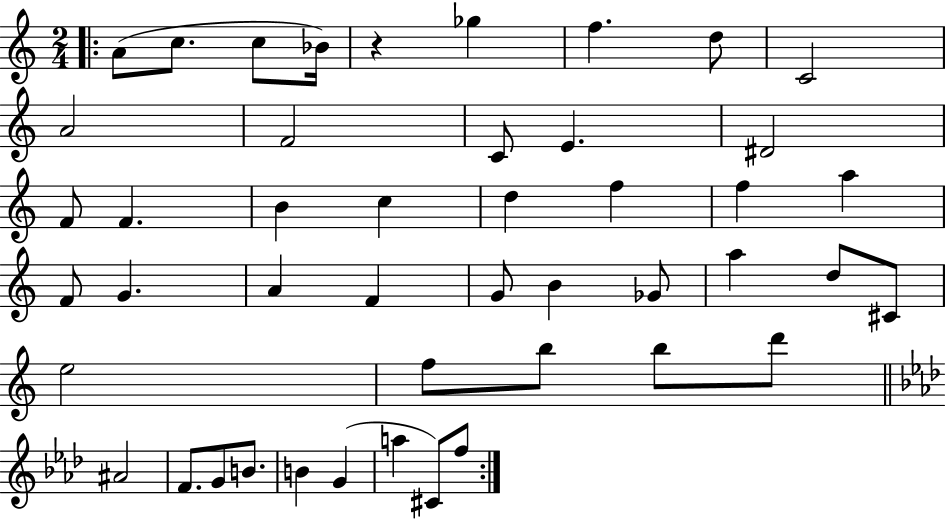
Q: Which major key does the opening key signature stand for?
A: C major